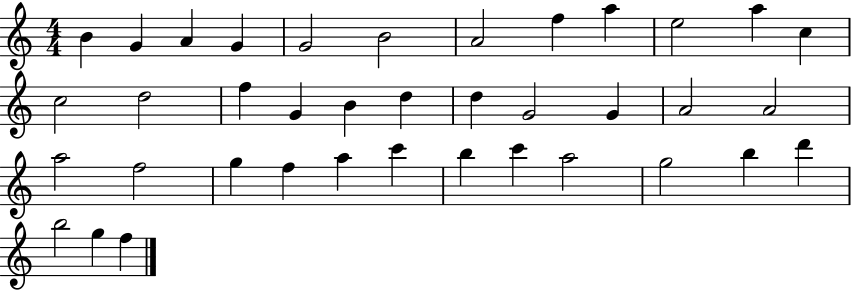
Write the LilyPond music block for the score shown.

{
  \clef treble
  \numericTimeSignature
  \time 4/4
  \key c \major
  b'4 g'4 a'4 g'4 | g'2 b'2 | a'2 f''4 a''4 | e''2 a''4 c''4 | \break c''2 d''2 | f''4 g'4 b'4 d''4 | d''4 g'2 g'4 | a'2 a'2 | \break a''2 f''2 | g''4 f''4 a''4 c'''4 | b''4 c'''4 a''2 | g''2 b''4 d'''4 | \break b''2 g''4 f''4 | \bar "|."
}